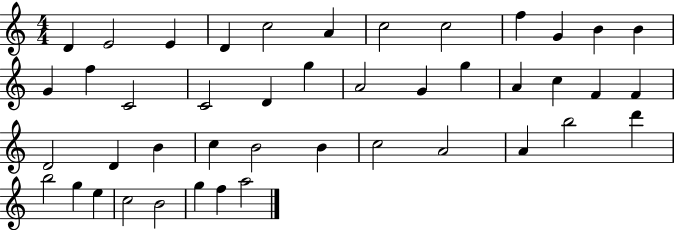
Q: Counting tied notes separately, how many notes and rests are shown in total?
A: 44